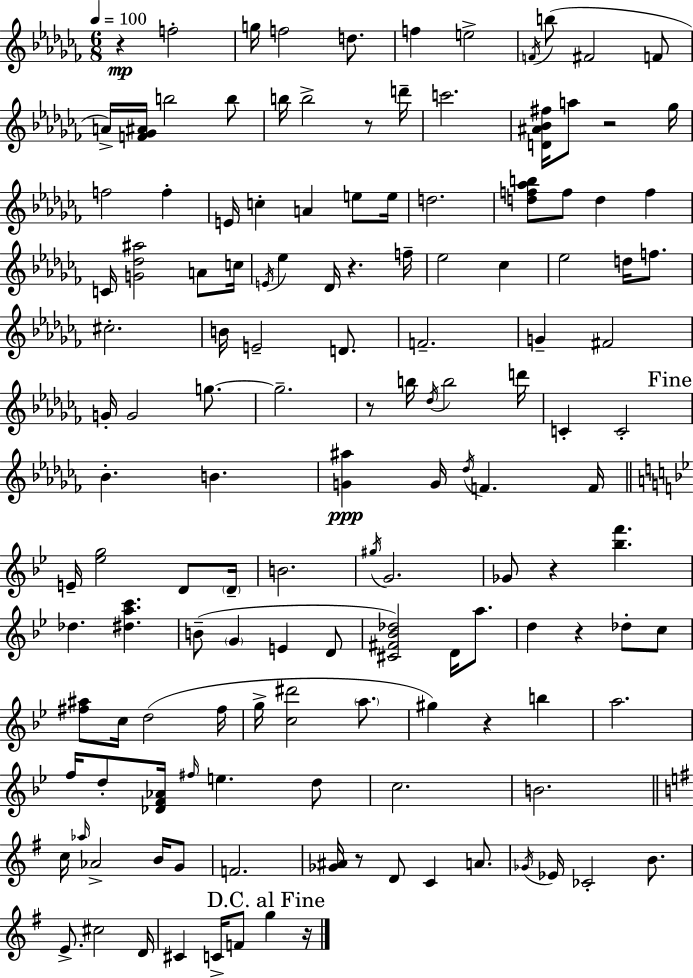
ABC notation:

X:1
T:
M:6/8
L:1/8
Q:1/4=100
K:Abm
!mp!z2 .=f4 | =g/2 =f4 =d3/2 | =f2 !accent!=e4 | {/=F/2} (=b ^F4 =F |
!accent!=A/2) [=FG^A]/2 =b4 =b | =b/2 !accent!=b4 z !tenuto!=d'/2 | =c'6 | [=D^AB^f]/2 =a z4 g/2 |
=f4 .=f2 | =E/2 .=c2 =A2 =e =e/2 | =d6 | [=d=fa=b] =f =d2 =f2 |
=C/2 [=Gd^a]4 =A =c/2 | {/=E/2} _e2 D/2 z3 !tenuto!=f/2 | e4 c2 | e4 =d/2 =f3/2 |
.^c6 | =B/2 !tenuto!=E4 =D3/2 | !tenuto!=F6 | !tenuto!=G2 ^F4 |
.=G/2 =G4 =g3/2- | !tenuto!=g6 | z =b/2 {/d/2} =b4 =d'/2 | .=C2 .=C4 "^Fine"|
.B3 =B3 | !ppp![=G^a]2 =G/2 {/d/2} =F3 =F/2 ||
K:Bb
!tenuto!=E/2 [_eg]4 D !tenuto!D/2 | =B6 | {/^g/2} =G6 | _G z2 [bf']3 |
_d3 [^dac']3 | (!tenuto!=B G2 =E2 D | [^C^FB_d]4) =D/2 a3/2 | d2 z2 ._d c |
[^f^a] c/2 (d4 ^f/2 | !accent!g/2 [c^d']4 a3/2 | ^g2) z2 =b2 | a6 |
f/2 .d [_DF_A]/2 {^f/2} =e3 =d | c6 | =B6 ||
K:G
c/2 {_a/2} !accent!_A4 B/2 G | =F6 | [_G^A]/2 z D C2 =A3/2 | {/_G/2} _E/2 ._C4 B3/2 |
!accent!E3/2 ^c4 D/2 | ^C2 !accent!=C/2 =F g2 z/2 "^D.C. al Fine"|]